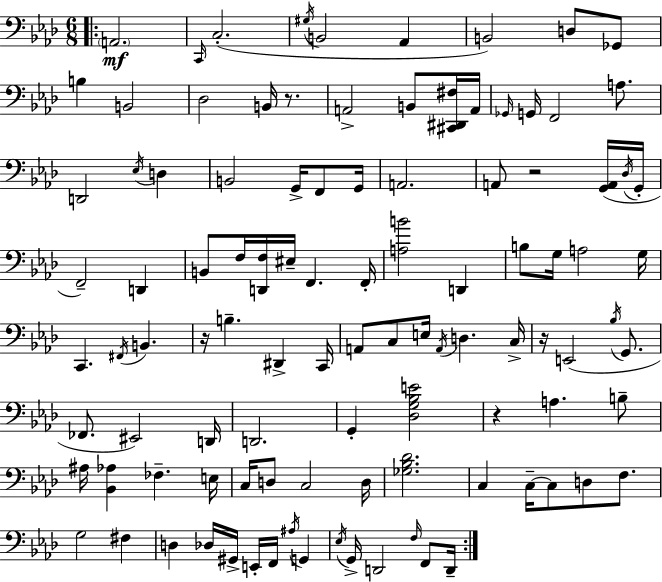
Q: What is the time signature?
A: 6/8